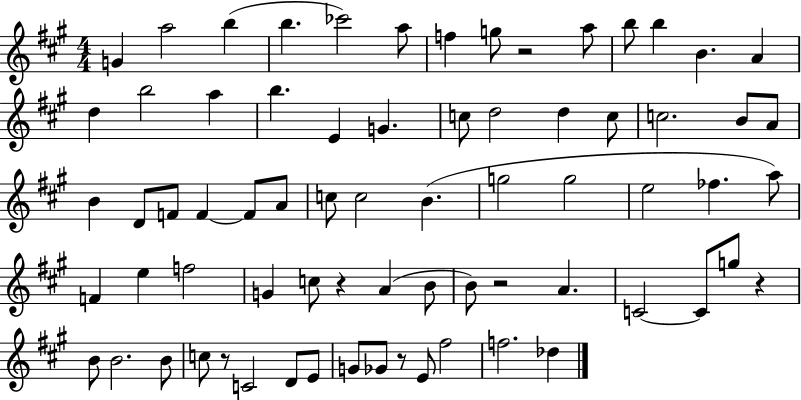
{
  \clef treble
  \numericTimeSignature
  \time 4/4
  \key a \major
  g'4 a''2 b''4( | b''4. ces'''2) a''8 | f''4 g''8 r2 a''8 | b''8 b''4 b'4. a'4 | \break d''4 b''2 a''4 | b''4. e'4 g'4. | c''8 d''2 d''4 c''8 | c''2. b'8 a'8 | \break b'4 d'8 f'8 f'4~ f'8 a'8 | c''8 c''2 b'4.( | g''2 g''2 | e''2 fes''4. a''8) | \break f'4 e''4 f''2 | g'4 c''8 r4 a'4( b'8 | b'8) r2 a'4. | c'2~ c'8 g''8 r4 | \break b'8 b'2. b'8 | c''8 r8 c'2 d'8 e'8 | g'8 ges'8 r8 e'8 fis''2 | f''2. des''4 | \break \bar "|."
}